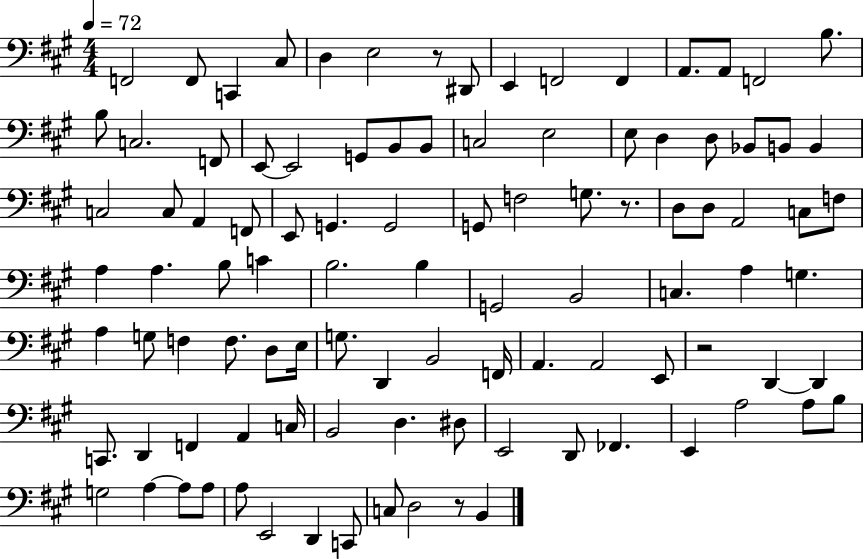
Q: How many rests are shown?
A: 4